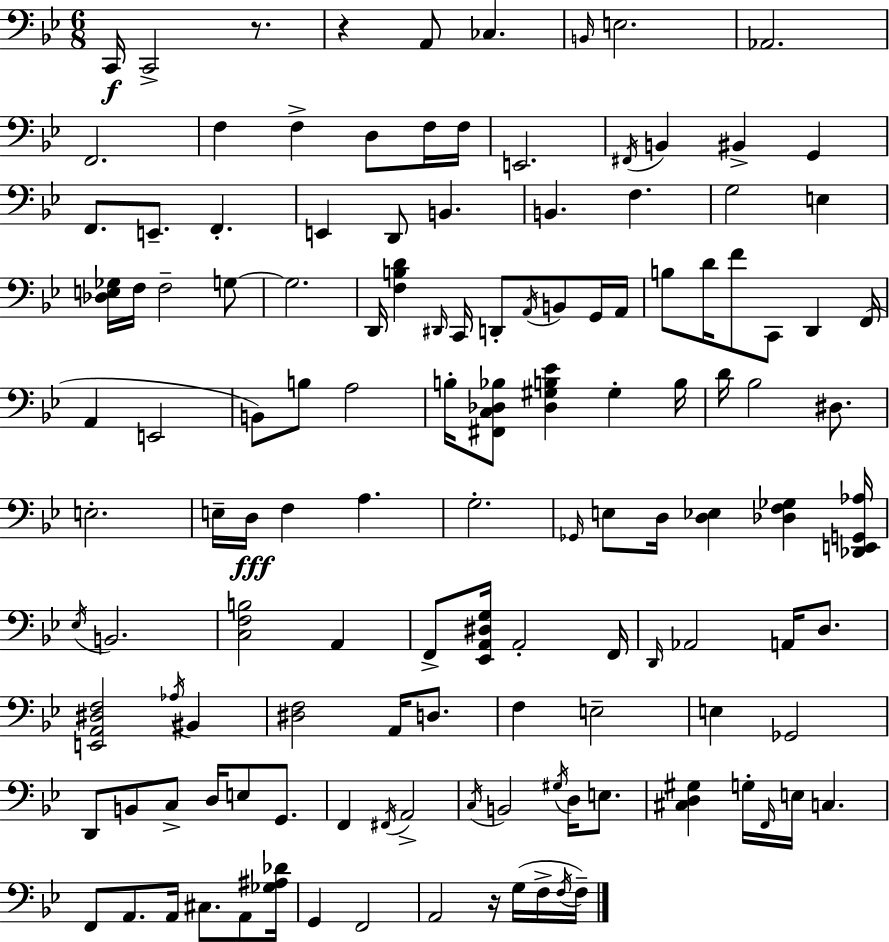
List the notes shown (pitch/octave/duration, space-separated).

C2/s C2/h R/e. R/q A2/e Cb3/q. {B2/s} E3/h. Ab2/h. F2/h. F3/q F3/q D3/e F3/s F3/s E2/h. {F#2/s} B2/q B#2/q G2/q F2/e. E2/e. F2/q. E2/q D2/e B2/q. B2/q. F3/q. G3/h E3/q [Db3,E3,Gb3]/s F3/s F3/h G3/e G3/h. D2/s [F3,B3,D4]/q {D#2/s} C2/s D2/e {A2/s} B2/e G2/s A2/s B3/e D4/s F4/e C2/e D2/q F2/s A2/q E2/h B2/e B3/e A3/h B3/s [F#2,C3,Db3,Bb3]/e [Db3,G#3,B3,Eb4]/q G#3/q B3/s D4/s Bb3/h D#3/e. E3/h. E3/s D3/s F3/q A3/q. G3/h. {Gb2/s} E3/e D3/s [D3,Eb3]/q [Db3,F3,Gb3]/q [Db2,E2,G2,Ab3]/s {Eb3/s} B2/h. [C3,F3,B3]/h A2/q F2/e [Eb2,A2,D#3,G3]/s A2/h F2/s {D2/s} Ab2/h A2/s D3/e. [E2,A2,D#3,F3]/h {Ab3/s} B#2/q [D#3,F3]/h A2/s D3/e. F3/q E3/h E3/q Gb2/h D2/e B2/e C3/e D3/s E3/e G2/e. F2/q {F#2/s} A2/h {C3/s} B2/h {G#3/s} D3/s E3/e. [C#3,D3,G#3]/q G3/s {F2/s} E3/s C3/q. F2/e A2/e. A2/s C#3/e. A2/e [Gb3,A#3,Db4]/s G2/q F2/h A2/h R/s G3/s F3/s {F3/s} F3/s